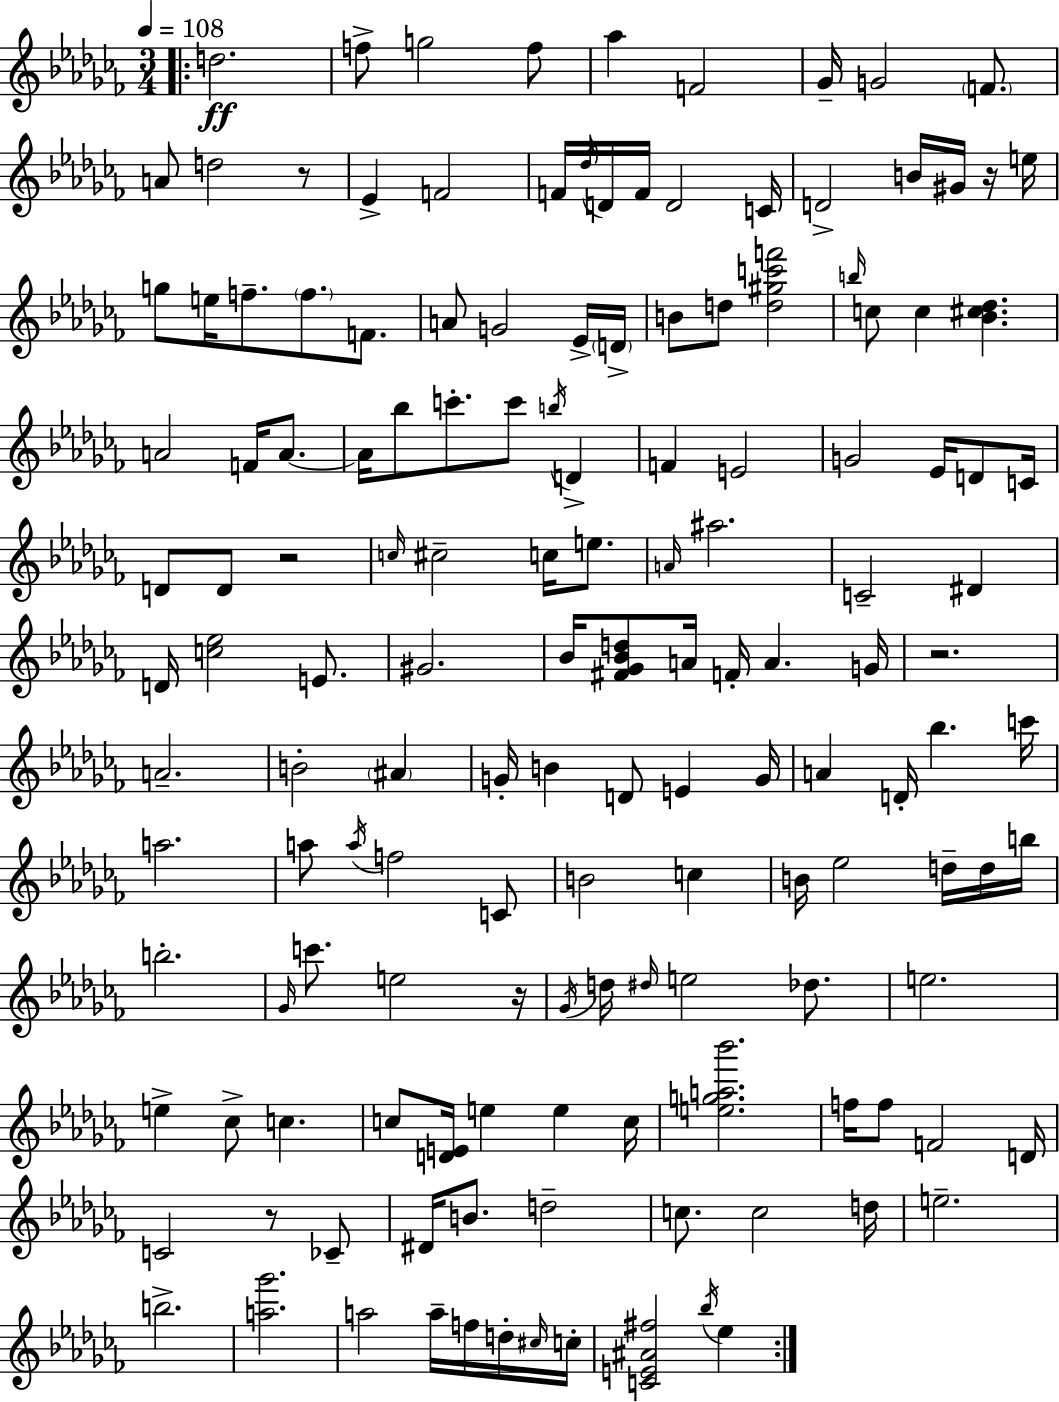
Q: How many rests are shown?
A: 6